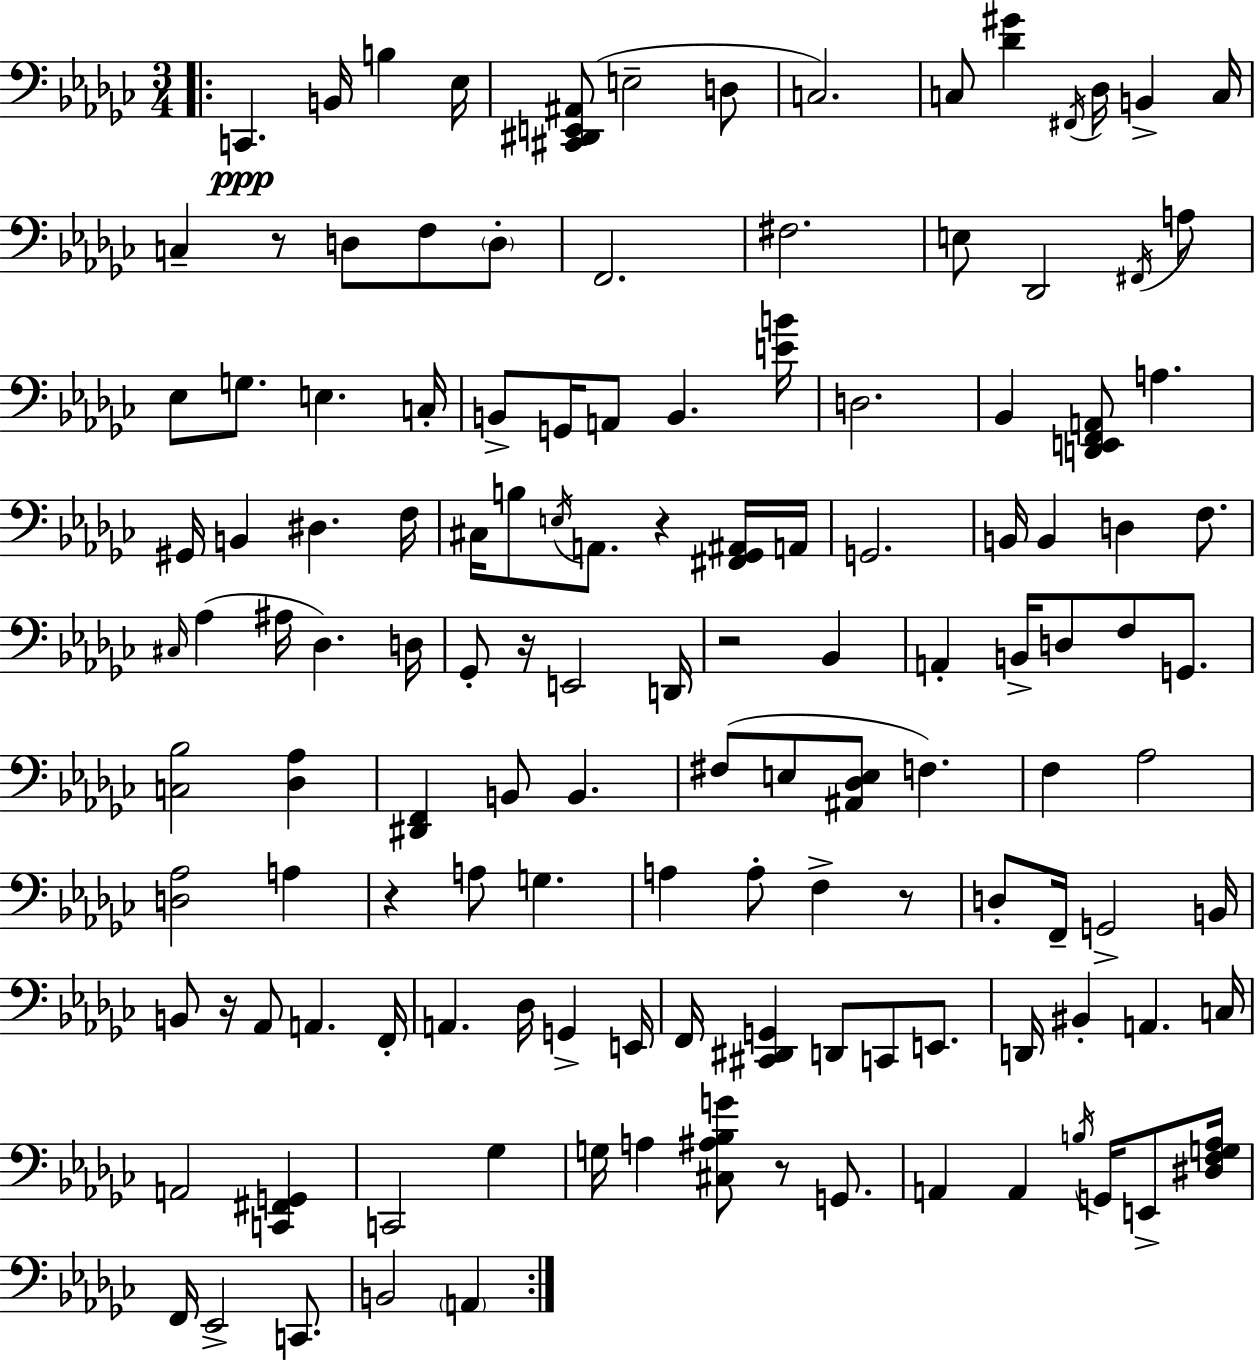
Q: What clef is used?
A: bass